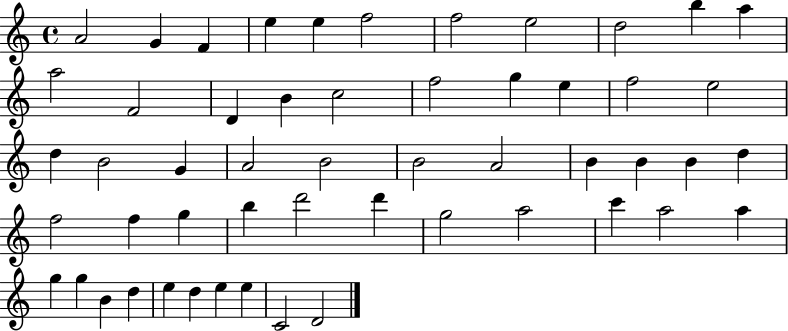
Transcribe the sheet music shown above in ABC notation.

X:1
T:
M:C
L:1/8
K:C
A4 G2 F2 | e2 e2 f4 | f4 e4 | d4 b2 a2 |
a4 F4 | D2 B2 c4 | f4 g2 e2 | f4 e4 |
d2 B4 G2 | A4 B4 | B4 A4 | B2 B2 B2 d2 |
f4 f2 g2 | b2 d'4 d'2 | g4 a4 | c'2 a4 a2 |
g2 g2 B2 d2 | e2 d2 e2 e2 | C4 D4 |]